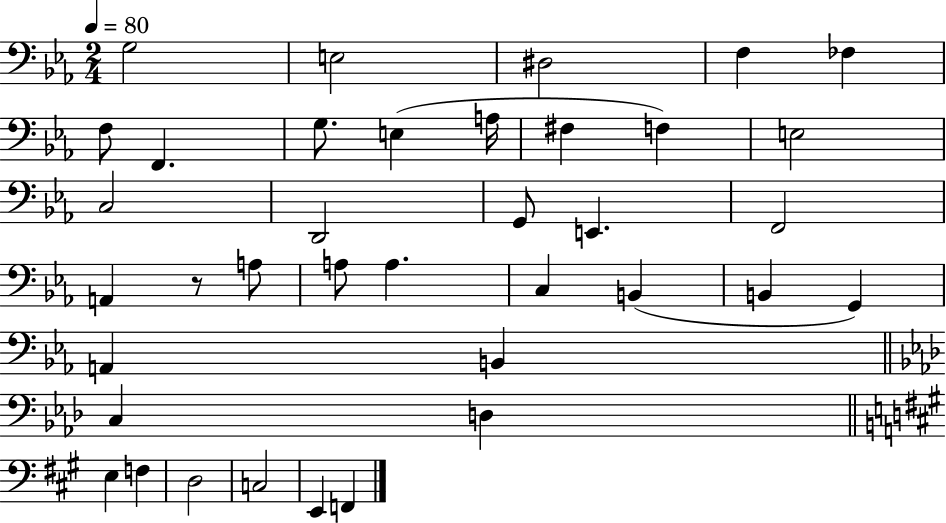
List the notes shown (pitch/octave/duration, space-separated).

G3/h E3/h D#3/h F3/q Fb3/q F3/e F2/q. G3/e. E3/q A3/s F#3/q F3/q E3/h C3/h D2/h G2/e E2/q. F2/h A2/q R/e A3/e A3/e A3/q. C3/q B2/q B2/q G2/q A2/q B2/q C3/q D3/q E3/q F3/q D3/h C3/h E2/q F2/q